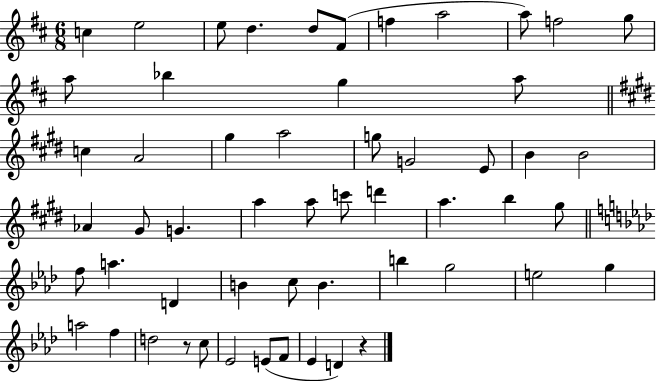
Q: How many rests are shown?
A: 2